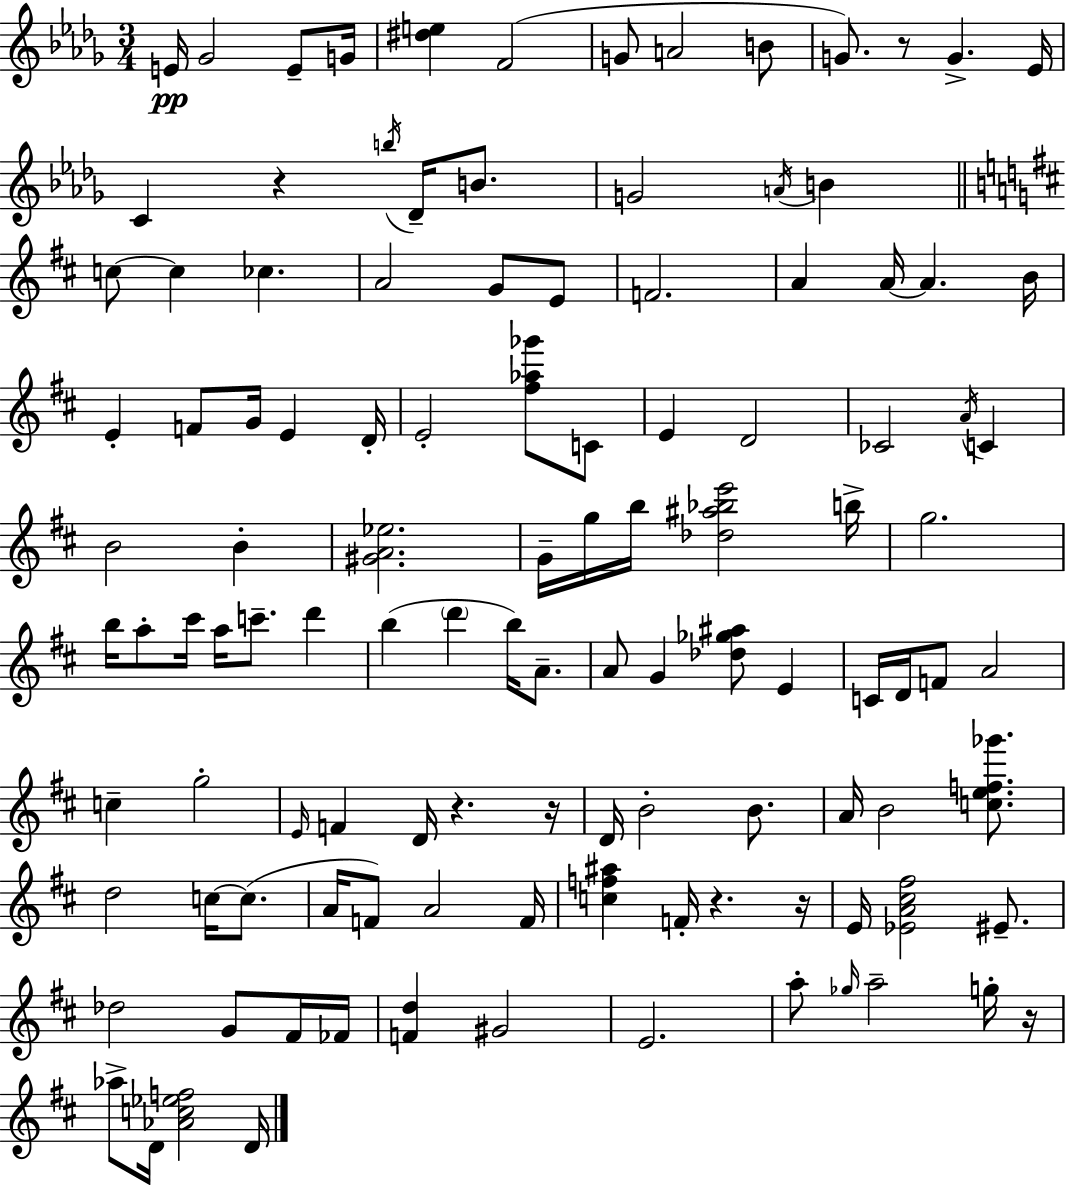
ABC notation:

X:1
T:
M:3/4
L:1/8
K:Bbm
!pp!=E/2 G4 !tenuto!=E =G/2 | [^d=e]2 (F4 | =G =A4 =B | =G3/2) z !accent!=G3 E/2 |
C2 z2 {/=b/2} !tenuto!D/2 =B3/2 | =G4 {/=A/2} =B2 ||
K:D
=c- =c2 _c3 | A4 G E | =F6 | A2 A/2- A3 B/2 |
.E2 =F G/2 E2 .D/2 | .E4 [f_a_g'] =C | E2 D4 | _C4 {/A/2} =C2 |
B4 .B2 | [^GA_e]6 | !tenuto!G/2 g/2 b/2 [_d^a_be']4 !accent!=b/2 | g6 |
b/2 .a c'/2 a/2 !tenuto!=c'3/2 d'2 | (b2 d'2 b/2) !tenuto!A3/2 | A G2 [_d_g^a] E2 | =C/2 D/2 =F A4 |
!tenuto!=c2 .g4 | {E/2} =F2 D/2 z3 z/2 | D/2 .B4 B3/2 | A/2 B4 [=ce=f_g']3/2 |
d4 =c/2- (=c3/2 | A/2 =F) A4 =F/2 | [=c=f^a]2 .=F/2 z3 z/2 | E/2 [_EAcf]4 !tenuto!^E3/2 |
_d4 G F/2 _F/2 | [=Fd]2 ^G4 | E6 | .a {_g/2} !tenuto!a4 .=g/2 z/2 |
!accent!_a D/2 [_A=c_e=f]4 D/2 |]